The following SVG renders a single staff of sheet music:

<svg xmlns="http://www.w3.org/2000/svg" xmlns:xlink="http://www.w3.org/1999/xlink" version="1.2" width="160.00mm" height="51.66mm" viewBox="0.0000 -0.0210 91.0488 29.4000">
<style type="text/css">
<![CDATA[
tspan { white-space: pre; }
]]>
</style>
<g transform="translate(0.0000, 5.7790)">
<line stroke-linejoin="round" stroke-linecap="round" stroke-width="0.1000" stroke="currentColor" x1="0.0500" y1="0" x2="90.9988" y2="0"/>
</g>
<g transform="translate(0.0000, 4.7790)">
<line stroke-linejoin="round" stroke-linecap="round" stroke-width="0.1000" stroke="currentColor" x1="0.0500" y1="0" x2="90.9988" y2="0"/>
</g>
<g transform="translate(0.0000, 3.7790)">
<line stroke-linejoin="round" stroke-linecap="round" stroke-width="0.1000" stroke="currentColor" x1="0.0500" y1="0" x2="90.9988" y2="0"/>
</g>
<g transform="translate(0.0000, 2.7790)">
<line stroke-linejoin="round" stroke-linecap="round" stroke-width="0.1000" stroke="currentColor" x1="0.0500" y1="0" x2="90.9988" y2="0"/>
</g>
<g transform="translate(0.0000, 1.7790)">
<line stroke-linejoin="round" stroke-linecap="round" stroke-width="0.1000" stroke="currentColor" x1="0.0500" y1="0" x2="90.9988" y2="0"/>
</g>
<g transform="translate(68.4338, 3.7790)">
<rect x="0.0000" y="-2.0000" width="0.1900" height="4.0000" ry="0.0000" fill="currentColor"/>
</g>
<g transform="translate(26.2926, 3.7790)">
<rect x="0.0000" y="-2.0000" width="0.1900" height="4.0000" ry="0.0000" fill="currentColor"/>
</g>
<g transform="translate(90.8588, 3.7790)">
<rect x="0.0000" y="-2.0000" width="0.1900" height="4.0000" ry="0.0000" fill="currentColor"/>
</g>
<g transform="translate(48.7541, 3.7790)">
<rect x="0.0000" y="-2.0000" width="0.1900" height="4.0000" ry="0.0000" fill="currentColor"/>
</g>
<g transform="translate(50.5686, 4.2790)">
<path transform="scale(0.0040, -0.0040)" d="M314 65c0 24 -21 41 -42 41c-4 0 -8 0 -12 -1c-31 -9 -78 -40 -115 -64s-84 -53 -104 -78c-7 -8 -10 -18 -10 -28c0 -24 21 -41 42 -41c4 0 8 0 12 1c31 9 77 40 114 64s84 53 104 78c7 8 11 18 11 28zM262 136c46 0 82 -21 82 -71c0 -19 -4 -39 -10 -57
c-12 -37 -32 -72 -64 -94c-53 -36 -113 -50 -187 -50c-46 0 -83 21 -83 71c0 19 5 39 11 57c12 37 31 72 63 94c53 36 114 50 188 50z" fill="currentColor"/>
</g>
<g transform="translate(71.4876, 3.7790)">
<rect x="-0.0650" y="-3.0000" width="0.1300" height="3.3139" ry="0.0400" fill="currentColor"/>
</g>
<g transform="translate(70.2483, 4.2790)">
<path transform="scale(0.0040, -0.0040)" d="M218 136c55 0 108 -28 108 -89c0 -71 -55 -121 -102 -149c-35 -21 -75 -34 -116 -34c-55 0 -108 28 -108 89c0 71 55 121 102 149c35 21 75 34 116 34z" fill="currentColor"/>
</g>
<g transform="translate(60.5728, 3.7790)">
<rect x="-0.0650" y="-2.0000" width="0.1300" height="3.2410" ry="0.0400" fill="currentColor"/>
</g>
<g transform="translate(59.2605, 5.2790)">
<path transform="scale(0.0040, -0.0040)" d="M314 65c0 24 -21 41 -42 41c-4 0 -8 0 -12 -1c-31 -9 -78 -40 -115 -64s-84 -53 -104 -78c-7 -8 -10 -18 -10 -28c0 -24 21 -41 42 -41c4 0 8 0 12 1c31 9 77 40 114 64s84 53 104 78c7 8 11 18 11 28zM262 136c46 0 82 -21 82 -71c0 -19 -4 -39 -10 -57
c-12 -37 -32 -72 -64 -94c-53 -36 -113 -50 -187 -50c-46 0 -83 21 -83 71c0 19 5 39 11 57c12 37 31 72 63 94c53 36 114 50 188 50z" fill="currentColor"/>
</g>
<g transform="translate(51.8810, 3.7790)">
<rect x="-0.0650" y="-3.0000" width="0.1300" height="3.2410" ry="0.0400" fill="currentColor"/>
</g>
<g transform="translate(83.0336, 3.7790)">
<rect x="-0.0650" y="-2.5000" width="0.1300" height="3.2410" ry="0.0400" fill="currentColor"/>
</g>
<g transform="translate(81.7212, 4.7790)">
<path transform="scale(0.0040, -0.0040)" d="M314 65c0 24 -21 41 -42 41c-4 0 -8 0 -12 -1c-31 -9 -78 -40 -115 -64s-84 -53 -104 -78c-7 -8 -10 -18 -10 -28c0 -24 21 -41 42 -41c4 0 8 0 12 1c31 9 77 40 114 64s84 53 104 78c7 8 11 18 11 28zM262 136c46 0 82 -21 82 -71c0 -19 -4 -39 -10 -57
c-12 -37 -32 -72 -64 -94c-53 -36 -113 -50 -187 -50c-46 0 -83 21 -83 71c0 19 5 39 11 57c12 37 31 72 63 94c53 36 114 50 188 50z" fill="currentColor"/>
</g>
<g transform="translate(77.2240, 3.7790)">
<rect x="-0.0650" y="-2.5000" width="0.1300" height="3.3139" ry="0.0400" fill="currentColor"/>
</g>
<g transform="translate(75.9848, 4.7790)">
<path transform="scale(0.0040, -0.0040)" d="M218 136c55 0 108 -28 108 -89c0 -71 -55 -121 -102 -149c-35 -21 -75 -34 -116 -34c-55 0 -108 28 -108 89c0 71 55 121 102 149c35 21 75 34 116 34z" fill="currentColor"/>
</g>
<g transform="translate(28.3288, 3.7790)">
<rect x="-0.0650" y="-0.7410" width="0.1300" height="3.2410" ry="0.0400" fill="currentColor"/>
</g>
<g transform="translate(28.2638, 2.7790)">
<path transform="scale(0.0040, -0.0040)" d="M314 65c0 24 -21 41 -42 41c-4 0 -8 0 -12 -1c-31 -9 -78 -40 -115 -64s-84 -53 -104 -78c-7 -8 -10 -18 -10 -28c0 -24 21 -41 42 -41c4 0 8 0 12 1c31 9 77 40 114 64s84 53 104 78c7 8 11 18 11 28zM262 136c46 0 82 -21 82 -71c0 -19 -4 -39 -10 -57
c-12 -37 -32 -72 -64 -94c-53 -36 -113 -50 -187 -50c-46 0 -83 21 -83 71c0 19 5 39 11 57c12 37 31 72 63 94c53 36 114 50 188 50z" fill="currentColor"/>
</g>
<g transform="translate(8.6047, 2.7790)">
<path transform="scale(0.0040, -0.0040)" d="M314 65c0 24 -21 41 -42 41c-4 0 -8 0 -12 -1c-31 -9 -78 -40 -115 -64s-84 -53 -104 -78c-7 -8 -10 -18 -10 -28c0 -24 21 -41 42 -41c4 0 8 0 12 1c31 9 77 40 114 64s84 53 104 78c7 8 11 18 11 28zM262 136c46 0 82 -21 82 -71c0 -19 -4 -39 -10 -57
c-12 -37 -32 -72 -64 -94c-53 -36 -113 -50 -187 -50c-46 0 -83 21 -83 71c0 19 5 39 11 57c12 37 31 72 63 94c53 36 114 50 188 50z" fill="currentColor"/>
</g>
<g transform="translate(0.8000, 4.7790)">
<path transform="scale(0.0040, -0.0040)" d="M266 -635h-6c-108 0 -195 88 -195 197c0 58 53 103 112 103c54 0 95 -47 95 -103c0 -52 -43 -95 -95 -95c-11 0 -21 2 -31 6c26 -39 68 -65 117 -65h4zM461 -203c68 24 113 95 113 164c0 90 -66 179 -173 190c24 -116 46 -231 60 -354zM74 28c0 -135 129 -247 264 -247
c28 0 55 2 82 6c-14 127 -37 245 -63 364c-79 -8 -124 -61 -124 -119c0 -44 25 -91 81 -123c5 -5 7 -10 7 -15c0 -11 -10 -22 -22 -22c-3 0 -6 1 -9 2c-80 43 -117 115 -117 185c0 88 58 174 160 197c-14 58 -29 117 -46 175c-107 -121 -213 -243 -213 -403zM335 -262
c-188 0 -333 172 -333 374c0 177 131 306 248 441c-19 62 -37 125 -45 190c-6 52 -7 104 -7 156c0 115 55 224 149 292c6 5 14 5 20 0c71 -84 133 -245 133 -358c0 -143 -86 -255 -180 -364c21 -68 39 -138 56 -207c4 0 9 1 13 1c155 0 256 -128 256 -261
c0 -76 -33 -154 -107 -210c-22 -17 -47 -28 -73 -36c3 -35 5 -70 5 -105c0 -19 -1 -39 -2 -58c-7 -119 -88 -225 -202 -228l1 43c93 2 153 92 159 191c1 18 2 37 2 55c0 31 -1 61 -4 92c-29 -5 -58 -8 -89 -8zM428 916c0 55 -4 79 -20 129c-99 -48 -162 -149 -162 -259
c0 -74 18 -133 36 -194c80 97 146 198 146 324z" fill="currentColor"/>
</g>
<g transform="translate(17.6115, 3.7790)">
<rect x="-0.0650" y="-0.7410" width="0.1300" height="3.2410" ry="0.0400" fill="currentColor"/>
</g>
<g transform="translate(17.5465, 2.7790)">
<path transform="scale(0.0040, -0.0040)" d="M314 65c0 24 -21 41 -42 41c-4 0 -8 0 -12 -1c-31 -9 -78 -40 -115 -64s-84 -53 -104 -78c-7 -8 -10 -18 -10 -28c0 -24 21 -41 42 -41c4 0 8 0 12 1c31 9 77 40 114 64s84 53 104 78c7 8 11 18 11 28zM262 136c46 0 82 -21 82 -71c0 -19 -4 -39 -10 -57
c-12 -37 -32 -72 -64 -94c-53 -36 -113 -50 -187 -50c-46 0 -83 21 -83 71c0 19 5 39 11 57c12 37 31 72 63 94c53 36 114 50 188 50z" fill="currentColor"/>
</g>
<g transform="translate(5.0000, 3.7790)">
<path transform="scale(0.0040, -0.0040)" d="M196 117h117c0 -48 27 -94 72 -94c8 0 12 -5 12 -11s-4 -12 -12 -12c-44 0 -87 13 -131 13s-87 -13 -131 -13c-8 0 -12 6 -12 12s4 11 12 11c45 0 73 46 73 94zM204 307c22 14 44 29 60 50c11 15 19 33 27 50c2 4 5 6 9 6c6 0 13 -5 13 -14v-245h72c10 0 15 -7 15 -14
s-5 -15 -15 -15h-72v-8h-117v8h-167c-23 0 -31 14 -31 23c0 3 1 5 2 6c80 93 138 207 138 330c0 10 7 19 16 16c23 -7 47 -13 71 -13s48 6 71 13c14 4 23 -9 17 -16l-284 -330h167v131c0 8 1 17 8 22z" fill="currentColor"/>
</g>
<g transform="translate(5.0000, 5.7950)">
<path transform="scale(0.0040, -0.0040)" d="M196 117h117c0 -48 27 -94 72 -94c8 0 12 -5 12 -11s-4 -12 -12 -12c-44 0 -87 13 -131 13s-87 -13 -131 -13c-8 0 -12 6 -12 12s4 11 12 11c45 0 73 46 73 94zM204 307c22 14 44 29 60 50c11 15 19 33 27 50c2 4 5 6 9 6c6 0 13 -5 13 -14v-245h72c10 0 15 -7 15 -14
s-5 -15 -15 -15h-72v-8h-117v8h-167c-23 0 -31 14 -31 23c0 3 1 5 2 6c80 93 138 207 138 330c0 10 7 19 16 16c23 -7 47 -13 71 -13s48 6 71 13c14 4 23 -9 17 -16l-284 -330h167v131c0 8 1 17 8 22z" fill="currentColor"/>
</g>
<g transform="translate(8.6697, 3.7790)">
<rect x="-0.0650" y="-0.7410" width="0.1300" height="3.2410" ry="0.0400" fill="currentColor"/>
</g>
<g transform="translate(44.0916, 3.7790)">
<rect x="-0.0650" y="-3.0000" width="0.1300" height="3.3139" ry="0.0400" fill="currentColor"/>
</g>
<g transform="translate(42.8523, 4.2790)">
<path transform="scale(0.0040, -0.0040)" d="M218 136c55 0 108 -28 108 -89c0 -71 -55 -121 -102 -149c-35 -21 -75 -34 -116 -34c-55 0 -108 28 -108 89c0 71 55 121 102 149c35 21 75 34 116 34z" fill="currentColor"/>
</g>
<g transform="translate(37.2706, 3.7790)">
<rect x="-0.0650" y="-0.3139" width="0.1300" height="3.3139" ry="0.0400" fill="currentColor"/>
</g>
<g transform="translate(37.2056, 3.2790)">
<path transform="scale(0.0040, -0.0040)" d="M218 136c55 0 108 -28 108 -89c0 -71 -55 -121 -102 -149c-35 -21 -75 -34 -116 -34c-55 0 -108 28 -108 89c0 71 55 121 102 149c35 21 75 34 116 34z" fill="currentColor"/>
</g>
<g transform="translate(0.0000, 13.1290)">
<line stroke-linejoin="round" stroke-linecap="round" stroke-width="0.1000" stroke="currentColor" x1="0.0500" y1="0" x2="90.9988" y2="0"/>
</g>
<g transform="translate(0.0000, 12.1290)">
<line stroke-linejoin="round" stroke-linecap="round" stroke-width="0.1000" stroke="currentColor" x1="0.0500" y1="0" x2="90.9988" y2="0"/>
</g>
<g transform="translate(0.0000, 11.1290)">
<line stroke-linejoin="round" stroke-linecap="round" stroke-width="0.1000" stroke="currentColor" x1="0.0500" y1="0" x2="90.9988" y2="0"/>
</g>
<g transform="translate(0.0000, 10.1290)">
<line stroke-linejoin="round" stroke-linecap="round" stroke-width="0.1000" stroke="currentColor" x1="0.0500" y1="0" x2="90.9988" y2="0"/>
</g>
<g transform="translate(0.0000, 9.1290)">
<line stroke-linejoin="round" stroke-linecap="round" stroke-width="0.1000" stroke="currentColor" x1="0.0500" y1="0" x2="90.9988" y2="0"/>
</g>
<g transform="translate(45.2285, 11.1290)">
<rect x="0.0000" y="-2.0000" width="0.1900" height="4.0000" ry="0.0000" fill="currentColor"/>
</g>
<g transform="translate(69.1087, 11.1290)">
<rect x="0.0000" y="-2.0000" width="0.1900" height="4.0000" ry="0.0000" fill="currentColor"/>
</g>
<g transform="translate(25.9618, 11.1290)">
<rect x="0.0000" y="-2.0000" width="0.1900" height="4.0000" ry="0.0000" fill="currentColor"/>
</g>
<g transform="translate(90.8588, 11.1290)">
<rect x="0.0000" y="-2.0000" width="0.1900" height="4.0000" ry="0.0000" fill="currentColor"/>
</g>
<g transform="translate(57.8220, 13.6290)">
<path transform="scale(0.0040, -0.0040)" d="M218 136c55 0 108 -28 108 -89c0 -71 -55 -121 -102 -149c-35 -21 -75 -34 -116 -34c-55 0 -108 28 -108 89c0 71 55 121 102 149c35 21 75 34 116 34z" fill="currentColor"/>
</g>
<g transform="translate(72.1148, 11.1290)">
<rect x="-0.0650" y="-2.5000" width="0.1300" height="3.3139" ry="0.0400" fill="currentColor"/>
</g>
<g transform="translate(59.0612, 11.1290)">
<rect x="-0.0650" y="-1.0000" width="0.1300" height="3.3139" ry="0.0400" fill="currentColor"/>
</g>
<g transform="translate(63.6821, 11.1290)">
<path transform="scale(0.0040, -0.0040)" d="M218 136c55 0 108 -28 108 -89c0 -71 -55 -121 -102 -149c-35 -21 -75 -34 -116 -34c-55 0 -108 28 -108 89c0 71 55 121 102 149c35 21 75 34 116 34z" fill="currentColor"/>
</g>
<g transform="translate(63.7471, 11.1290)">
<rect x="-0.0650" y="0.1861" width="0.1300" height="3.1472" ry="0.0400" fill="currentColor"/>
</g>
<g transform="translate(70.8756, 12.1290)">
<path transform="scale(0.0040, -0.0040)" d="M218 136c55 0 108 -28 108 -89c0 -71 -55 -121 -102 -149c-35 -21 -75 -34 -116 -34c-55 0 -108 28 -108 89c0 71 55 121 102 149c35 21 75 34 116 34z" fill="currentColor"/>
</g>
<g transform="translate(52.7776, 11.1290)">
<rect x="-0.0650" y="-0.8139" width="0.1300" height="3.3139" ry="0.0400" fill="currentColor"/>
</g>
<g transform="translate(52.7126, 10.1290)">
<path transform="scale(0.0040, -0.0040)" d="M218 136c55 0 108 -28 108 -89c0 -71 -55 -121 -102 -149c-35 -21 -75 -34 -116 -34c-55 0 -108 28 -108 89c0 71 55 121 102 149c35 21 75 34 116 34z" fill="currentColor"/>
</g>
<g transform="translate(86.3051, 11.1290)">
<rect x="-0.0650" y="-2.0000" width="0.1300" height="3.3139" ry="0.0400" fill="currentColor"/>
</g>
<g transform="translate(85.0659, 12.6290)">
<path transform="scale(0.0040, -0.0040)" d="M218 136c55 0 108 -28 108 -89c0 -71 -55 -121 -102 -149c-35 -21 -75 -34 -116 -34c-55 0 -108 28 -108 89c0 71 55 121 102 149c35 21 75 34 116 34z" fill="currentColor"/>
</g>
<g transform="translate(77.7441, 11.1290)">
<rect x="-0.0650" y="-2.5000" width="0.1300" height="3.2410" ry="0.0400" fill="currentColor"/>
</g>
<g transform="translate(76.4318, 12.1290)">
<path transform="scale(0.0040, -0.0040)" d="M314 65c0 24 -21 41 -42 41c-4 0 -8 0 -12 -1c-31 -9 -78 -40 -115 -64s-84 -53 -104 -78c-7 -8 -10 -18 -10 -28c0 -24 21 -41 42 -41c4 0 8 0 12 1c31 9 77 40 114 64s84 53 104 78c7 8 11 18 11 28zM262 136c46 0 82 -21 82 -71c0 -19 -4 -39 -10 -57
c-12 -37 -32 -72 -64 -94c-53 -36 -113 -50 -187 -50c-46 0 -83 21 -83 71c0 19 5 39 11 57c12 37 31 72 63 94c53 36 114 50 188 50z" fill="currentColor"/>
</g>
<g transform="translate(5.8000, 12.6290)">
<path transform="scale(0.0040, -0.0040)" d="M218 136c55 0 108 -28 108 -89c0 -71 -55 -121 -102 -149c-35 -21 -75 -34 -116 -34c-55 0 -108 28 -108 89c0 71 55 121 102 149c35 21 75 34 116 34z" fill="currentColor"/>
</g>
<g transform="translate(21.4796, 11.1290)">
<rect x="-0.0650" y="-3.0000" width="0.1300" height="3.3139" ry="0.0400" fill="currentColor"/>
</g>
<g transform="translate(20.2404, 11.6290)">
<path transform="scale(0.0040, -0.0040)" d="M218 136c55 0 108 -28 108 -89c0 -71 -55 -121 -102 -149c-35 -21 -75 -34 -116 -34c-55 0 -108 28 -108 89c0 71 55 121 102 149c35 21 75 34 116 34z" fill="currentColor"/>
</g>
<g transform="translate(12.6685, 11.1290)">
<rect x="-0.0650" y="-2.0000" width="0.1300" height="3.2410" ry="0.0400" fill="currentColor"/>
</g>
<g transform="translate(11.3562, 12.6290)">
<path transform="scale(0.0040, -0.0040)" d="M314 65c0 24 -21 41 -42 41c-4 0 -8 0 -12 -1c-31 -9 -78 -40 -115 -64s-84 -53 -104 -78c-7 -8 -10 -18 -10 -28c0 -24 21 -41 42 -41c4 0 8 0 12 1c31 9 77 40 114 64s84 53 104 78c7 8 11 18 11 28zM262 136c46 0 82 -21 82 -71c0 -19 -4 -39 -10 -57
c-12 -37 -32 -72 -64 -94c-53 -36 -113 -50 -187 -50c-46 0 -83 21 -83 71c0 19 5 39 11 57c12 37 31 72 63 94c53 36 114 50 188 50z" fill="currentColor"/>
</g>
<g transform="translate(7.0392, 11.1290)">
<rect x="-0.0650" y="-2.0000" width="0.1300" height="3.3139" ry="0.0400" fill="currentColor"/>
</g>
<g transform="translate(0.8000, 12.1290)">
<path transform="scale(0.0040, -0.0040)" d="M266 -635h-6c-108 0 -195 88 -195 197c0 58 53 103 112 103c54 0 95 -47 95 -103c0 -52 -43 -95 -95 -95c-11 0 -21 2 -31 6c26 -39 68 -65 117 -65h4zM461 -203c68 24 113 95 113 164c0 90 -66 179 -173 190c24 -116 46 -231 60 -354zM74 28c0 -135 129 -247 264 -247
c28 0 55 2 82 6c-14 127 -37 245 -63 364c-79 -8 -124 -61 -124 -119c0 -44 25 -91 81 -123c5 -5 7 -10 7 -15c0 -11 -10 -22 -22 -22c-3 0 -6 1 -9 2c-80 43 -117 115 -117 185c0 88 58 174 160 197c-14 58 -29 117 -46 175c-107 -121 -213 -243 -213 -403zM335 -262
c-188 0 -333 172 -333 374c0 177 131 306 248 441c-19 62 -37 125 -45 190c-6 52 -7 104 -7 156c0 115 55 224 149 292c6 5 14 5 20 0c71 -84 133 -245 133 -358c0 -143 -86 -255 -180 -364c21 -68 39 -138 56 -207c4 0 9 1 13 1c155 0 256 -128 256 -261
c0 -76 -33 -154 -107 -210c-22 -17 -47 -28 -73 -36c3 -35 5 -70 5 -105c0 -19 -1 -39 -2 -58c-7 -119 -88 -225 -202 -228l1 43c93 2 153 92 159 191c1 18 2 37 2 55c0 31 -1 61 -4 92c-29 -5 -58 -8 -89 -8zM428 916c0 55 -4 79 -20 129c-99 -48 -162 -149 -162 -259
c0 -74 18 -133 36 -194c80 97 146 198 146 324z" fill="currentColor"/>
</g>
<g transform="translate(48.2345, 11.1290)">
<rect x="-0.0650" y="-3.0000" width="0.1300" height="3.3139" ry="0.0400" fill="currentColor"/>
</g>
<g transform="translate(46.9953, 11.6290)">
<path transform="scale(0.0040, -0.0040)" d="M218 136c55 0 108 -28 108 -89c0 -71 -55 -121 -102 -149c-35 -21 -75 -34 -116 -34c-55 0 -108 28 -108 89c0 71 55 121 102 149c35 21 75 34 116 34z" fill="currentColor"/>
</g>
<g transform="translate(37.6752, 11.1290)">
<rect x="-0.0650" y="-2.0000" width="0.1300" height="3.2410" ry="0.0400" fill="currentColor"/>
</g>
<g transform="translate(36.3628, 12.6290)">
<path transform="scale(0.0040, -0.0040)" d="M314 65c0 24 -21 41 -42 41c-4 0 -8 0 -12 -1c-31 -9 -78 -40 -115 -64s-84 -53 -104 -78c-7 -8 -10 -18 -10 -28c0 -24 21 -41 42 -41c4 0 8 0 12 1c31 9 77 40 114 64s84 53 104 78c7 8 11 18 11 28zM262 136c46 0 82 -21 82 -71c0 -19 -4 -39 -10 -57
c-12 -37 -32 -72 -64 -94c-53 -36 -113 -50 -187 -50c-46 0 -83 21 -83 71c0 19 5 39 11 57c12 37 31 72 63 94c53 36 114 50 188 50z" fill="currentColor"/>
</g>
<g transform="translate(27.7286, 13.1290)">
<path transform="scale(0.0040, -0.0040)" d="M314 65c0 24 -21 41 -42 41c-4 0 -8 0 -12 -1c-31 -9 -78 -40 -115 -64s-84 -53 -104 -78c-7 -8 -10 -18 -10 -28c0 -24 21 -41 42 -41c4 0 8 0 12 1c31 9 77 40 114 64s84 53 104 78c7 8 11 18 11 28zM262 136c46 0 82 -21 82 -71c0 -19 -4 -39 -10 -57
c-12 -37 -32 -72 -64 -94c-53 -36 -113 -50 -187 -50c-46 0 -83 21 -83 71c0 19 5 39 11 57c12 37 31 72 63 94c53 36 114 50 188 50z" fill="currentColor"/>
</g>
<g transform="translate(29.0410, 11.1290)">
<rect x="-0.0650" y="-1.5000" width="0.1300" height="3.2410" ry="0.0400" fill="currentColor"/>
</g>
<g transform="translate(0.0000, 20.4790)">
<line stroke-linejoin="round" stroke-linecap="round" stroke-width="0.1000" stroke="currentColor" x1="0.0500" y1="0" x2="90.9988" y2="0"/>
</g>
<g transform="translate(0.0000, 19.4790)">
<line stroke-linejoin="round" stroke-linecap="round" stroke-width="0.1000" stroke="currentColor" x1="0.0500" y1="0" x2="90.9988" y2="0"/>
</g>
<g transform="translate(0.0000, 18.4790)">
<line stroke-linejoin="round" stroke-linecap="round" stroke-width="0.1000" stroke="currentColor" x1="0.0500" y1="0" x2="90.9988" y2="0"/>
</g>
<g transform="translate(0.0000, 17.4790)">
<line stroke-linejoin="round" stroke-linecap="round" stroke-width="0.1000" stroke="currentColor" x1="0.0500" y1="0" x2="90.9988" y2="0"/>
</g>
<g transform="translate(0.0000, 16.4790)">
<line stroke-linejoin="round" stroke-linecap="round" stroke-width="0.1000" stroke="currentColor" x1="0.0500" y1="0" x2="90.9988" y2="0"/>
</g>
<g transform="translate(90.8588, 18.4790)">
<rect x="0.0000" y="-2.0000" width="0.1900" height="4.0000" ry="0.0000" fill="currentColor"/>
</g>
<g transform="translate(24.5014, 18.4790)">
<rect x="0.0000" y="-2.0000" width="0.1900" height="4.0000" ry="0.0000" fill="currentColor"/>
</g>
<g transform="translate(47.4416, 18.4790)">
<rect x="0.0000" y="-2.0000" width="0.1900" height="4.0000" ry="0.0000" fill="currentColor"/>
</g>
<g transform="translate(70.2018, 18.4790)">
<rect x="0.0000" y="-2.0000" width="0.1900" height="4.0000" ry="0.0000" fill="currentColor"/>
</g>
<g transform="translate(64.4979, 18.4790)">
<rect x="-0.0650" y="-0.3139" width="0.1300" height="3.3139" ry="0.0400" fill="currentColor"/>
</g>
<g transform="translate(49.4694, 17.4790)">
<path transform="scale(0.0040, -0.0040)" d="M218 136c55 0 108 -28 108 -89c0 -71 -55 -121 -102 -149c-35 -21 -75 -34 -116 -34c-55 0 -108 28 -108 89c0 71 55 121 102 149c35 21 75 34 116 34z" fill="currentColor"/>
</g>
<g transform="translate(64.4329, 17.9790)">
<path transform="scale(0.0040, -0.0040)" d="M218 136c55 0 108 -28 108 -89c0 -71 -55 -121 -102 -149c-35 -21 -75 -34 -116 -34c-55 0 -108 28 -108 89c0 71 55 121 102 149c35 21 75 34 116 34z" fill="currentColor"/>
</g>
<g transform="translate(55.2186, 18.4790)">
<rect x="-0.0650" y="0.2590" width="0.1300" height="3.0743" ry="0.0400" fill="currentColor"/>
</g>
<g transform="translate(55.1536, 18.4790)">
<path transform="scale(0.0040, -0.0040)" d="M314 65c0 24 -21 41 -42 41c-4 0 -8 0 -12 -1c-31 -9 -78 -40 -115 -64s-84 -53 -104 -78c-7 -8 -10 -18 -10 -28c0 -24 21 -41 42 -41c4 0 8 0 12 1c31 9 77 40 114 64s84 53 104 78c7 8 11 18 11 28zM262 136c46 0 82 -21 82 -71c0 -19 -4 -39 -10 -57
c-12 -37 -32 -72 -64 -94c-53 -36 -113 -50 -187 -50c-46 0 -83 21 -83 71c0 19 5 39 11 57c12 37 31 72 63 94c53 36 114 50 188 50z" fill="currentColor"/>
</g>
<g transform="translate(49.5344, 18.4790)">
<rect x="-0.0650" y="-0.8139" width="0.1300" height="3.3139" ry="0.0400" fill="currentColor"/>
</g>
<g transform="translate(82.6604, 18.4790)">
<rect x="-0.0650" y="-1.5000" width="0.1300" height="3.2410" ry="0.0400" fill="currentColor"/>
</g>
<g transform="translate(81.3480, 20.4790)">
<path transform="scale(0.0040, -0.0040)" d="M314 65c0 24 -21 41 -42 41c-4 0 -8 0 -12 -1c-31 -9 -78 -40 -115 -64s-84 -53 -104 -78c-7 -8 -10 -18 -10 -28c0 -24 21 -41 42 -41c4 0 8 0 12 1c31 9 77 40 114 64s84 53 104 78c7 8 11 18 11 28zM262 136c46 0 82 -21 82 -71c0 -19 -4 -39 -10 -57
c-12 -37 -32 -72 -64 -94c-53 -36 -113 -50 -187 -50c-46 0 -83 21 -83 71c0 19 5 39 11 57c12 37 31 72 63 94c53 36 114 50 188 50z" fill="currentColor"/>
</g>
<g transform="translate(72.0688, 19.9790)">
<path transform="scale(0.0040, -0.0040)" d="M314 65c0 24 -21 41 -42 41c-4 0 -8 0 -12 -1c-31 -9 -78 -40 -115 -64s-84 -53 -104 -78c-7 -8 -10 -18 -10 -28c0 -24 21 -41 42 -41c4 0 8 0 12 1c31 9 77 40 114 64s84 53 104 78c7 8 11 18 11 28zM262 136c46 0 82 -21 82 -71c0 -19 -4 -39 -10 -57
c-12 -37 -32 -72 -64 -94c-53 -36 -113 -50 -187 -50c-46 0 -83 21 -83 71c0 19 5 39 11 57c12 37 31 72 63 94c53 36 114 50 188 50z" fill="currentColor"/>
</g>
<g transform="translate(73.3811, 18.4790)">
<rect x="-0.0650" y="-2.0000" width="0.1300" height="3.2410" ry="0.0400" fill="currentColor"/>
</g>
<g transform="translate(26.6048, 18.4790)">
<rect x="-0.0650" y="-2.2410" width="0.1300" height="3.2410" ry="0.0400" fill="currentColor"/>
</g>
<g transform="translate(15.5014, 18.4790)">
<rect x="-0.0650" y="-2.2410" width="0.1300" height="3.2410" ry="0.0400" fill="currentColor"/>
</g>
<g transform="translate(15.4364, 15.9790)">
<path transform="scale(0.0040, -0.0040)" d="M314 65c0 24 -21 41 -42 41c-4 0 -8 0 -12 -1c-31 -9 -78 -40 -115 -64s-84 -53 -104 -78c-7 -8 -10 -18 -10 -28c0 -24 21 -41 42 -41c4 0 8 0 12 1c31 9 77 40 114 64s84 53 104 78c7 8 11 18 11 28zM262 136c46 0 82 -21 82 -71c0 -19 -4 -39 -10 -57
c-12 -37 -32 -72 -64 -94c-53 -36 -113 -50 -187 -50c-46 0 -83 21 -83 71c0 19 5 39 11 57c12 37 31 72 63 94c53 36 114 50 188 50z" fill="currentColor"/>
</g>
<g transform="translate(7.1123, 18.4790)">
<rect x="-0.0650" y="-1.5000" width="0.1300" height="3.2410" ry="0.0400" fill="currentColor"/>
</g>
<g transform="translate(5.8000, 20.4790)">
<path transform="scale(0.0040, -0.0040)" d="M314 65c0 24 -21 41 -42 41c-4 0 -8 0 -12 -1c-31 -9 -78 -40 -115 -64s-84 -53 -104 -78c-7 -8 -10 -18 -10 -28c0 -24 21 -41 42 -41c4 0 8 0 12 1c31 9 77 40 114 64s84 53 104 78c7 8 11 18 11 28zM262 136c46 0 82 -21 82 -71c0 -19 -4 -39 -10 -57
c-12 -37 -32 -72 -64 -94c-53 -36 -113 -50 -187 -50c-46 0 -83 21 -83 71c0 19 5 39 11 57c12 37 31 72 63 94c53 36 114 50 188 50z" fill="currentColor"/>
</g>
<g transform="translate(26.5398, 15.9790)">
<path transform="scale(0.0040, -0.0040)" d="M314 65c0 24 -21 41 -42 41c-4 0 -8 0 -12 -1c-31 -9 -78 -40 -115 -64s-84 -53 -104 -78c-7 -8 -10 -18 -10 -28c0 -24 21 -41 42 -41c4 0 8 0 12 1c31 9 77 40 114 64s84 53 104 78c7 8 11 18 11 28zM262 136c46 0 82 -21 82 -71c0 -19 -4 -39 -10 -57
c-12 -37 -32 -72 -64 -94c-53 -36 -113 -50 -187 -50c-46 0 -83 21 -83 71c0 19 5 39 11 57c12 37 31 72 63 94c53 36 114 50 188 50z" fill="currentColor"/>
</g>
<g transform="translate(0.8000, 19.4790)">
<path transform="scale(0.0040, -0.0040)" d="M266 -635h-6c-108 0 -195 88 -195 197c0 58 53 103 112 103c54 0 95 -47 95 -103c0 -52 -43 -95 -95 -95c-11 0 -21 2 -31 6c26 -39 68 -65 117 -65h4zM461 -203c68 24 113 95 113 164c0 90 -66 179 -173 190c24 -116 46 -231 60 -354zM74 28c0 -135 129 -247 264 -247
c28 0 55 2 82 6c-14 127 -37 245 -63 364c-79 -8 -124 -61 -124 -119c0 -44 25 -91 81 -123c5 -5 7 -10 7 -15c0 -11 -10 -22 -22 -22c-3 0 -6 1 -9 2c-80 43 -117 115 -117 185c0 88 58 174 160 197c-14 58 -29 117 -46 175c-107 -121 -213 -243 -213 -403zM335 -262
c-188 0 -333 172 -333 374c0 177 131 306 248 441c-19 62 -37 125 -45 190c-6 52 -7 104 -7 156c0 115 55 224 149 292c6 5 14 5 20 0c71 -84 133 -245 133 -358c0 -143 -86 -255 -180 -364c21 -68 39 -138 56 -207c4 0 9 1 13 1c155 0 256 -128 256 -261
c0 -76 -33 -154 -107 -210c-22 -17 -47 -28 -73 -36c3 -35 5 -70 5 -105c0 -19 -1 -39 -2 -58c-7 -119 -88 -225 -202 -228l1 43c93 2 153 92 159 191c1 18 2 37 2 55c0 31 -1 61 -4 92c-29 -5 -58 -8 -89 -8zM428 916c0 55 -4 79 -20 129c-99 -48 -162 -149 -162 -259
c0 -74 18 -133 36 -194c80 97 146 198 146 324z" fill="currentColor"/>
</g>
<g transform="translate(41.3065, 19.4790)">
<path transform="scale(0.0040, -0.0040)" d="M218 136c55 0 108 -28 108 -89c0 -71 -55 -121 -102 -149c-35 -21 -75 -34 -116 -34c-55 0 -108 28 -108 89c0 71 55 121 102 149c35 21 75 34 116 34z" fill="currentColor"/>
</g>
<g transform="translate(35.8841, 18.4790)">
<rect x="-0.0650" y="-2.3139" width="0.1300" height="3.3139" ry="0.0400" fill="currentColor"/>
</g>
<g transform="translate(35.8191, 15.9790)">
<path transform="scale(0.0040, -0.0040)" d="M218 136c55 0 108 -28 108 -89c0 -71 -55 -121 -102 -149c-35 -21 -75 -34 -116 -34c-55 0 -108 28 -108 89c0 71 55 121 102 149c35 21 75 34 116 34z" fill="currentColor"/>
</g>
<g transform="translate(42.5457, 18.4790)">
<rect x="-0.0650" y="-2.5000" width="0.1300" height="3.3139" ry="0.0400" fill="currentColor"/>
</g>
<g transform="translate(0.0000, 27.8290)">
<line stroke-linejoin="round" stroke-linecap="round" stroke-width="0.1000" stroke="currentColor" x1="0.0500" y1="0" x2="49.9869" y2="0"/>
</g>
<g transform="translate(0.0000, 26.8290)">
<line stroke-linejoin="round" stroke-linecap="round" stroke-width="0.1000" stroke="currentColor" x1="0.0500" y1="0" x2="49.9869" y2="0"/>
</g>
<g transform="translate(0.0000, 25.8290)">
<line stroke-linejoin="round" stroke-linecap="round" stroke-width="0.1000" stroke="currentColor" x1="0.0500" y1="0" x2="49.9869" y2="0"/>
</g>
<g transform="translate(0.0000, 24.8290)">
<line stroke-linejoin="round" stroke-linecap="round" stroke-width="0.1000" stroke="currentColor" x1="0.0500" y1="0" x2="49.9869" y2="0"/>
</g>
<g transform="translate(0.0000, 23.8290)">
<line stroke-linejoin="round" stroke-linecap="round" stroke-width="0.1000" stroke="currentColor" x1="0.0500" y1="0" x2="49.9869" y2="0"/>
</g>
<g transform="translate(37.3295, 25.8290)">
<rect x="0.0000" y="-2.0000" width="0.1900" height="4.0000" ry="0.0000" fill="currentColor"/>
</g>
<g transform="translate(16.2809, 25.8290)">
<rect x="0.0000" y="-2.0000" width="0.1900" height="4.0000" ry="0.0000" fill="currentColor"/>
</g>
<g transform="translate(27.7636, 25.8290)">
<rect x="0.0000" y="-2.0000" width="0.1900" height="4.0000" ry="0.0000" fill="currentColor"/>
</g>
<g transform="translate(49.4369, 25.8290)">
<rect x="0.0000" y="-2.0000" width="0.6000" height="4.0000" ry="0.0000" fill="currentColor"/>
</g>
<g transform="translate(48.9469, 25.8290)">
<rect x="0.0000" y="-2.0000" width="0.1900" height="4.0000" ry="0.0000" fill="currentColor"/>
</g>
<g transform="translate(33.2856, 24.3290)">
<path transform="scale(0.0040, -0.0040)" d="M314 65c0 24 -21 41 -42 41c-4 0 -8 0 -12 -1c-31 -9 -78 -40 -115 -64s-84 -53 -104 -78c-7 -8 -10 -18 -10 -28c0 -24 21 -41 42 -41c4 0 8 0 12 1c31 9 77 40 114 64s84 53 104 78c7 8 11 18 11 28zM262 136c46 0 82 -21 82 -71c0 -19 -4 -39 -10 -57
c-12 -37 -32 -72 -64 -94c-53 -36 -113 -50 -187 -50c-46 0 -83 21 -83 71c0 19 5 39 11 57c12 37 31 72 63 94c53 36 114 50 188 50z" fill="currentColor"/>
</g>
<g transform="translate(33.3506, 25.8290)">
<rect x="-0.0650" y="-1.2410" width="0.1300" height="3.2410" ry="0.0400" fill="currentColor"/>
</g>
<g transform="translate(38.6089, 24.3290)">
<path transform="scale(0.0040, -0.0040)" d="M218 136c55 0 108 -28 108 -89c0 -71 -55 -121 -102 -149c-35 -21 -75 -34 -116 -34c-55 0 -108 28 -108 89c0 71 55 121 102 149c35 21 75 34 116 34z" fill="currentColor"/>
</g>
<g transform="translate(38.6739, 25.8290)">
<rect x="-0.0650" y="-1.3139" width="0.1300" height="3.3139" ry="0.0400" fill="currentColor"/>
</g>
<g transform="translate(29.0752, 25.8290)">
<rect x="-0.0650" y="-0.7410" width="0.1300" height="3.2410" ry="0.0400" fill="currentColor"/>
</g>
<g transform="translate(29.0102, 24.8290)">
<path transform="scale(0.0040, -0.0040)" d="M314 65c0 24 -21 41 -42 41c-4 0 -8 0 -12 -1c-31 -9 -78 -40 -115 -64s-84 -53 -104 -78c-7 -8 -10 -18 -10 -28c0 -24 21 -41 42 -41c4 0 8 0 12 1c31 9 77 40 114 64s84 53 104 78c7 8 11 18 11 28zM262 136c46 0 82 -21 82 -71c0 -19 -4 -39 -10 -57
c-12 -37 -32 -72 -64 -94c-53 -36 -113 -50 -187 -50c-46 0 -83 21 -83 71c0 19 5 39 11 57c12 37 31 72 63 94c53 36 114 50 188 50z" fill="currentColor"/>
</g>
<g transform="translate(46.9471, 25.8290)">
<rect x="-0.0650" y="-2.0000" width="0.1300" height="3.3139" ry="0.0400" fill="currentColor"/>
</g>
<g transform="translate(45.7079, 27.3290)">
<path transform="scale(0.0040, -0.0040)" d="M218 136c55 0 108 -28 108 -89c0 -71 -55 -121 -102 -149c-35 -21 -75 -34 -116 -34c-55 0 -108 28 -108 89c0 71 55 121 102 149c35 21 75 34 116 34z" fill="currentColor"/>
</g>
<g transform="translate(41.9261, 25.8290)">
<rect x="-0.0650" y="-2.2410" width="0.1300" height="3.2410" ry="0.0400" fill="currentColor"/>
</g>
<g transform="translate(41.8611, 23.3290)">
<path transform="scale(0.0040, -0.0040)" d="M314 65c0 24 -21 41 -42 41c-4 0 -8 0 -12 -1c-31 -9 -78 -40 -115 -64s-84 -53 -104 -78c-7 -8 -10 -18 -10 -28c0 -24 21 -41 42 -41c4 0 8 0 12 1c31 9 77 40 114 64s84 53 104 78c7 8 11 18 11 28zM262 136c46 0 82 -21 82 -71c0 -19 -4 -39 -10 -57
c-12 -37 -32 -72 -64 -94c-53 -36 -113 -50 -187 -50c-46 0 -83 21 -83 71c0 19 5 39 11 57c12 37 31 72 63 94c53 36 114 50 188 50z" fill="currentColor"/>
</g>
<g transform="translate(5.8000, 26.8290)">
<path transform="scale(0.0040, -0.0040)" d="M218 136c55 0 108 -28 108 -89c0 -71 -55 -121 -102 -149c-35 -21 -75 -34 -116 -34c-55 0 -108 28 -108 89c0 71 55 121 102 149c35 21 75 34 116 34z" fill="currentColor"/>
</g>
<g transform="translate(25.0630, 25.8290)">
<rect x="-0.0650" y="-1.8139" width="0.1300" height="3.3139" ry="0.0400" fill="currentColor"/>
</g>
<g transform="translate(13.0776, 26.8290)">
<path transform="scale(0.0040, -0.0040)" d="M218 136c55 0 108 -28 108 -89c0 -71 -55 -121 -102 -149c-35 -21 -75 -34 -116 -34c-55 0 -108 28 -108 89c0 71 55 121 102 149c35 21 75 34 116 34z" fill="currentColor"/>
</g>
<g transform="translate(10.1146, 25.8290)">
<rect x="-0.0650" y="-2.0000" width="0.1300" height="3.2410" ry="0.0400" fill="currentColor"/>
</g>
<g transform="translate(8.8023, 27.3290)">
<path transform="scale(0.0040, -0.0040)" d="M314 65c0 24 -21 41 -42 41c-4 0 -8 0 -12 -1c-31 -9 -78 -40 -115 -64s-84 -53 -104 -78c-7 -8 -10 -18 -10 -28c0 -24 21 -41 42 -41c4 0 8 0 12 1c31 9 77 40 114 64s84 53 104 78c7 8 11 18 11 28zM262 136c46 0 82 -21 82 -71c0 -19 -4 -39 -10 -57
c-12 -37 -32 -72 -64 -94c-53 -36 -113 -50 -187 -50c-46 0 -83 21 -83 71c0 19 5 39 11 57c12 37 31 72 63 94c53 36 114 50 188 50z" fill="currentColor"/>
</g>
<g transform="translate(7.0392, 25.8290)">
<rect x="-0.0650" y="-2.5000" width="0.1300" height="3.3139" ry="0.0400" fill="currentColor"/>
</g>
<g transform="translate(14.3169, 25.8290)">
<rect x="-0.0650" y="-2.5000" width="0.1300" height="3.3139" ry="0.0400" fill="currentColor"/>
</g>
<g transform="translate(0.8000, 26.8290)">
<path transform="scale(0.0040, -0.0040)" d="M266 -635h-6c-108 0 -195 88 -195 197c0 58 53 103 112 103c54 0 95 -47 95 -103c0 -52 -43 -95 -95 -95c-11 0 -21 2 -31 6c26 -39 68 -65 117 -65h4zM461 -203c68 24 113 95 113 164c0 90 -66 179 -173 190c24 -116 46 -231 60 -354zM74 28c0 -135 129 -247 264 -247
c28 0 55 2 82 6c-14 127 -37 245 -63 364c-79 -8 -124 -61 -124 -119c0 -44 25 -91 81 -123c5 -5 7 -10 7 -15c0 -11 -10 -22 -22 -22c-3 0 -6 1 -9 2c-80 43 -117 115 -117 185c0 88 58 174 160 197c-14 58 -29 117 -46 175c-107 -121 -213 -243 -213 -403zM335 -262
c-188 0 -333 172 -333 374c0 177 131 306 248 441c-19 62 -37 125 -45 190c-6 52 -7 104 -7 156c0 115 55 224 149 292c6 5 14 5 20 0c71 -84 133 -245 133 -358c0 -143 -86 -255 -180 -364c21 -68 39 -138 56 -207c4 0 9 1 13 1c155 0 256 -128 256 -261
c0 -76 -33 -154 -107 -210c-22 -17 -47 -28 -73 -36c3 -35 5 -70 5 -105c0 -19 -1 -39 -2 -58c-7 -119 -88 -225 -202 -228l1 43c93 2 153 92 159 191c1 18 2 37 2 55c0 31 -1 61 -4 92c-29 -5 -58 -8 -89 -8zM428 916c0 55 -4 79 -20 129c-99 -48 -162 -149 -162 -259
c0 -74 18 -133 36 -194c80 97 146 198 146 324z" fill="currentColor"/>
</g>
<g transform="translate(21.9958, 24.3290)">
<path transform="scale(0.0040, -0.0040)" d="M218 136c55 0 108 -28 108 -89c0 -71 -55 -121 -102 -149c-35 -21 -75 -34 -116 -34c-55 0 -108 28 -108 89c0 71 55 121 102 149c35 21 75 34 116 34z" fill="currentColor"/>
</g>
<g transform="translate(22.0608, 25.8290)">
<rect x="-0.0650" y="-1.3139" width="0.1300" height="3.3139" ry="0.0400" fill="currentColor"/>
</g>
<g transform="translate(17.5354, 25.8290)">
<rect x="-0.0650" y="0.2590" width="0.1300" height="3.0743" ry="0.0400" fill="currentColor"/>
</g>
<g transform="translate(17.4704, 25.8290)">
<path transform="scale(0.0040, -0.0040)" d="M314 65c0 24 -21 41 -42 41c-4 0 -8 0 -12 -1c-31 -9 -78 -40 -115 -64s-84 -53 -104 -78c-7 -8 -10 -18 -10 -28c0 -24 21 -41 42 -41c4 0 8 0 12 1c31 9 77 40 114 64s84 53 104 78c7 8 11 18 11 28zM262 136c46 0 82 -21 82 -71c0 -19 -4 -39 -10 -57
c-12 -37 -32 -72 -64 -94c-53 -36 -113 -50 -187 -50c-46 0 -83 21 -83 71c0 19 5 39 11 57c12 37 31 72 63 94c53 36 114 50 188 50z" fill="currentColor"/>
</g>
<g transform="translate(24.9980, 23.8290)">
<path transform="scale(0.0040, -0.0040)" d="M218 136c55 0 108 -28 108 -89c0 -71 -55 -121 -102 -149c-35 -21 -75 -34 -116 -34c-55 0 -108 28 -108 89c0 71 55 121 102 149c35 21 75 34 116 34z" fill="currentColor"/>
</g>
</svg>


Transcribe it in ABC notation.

X:1
T:
M:4/4
L:1/8
K:C
d4 d4 | d4 c2 A2 | A4 F4 | A2 G2 G4 |
F2 F4 A2 | E4 F4 | A2 d2 D2 B2 | G2 G4 F2 |
E4 g4 | g4 g2 G2 | d2 B4 c2 | F4 E4 |
G2 F4 G2 | B4 e2 f2 | d4 e4 | e2 g4 F2 |]